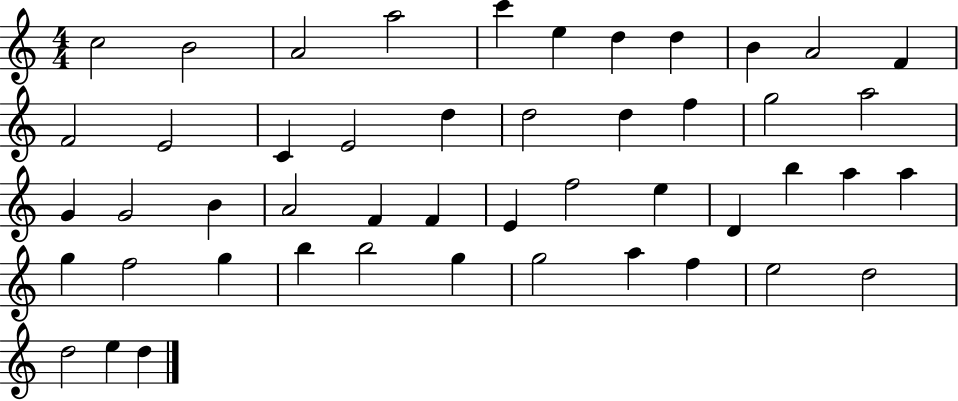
{
  \clef treble
  \numericTimeSignature
  \time 4/4
  \key c \major
  c''2 b'2 | a'2 a''2 | c'''4 e''4 d''4 d''4 | b'4 a'2 f'4 | \break f'2 e'2 | c'4 e'2 d''4 | d''2 d''4 f''4 | g''2 a''2 | \break g'4 g'2 b'4 | a'2 f'4 f'4 | e'4 f''2 e''4 | d'4 b''4 a''4 a''4 | \break g''4 f''2 g''4 | b''4 b''2 g''4 | g''2 a''4 f''4 | e''2 d''2 | \break d''2 e''4 d''4 | \bar "|."
}